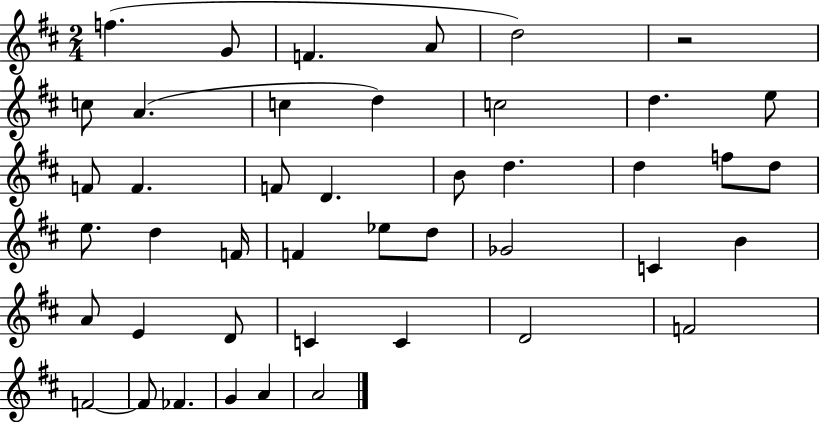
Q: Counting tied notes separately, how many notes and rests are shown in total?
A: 44